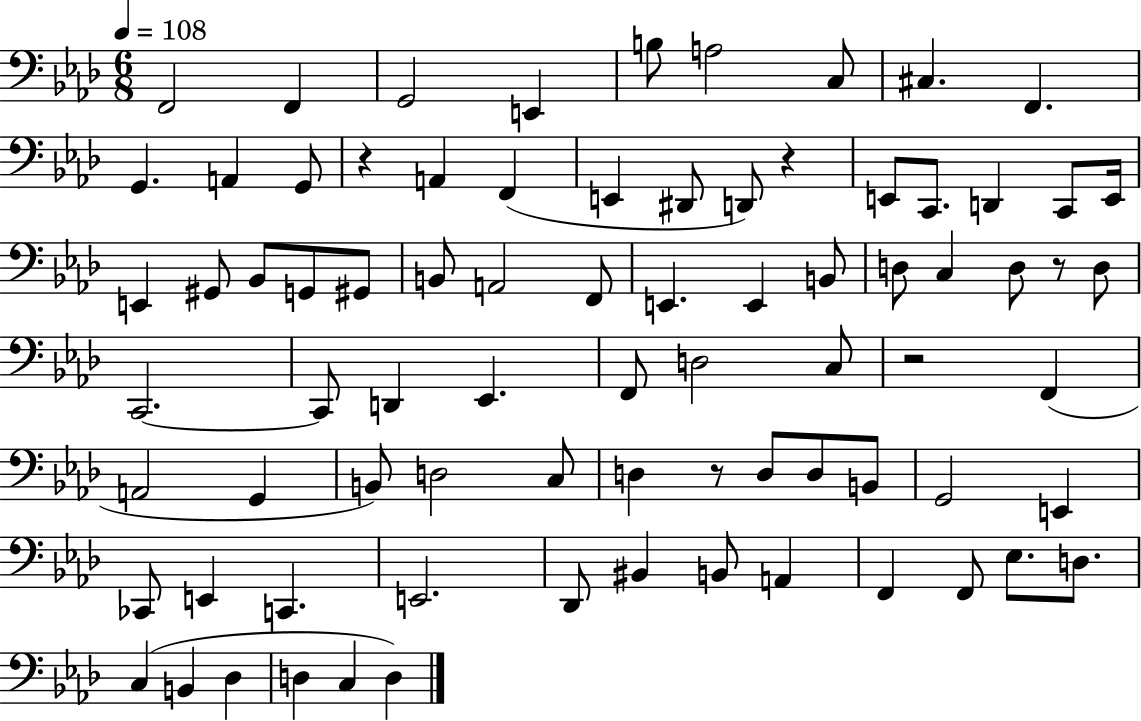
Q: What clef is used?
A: bass